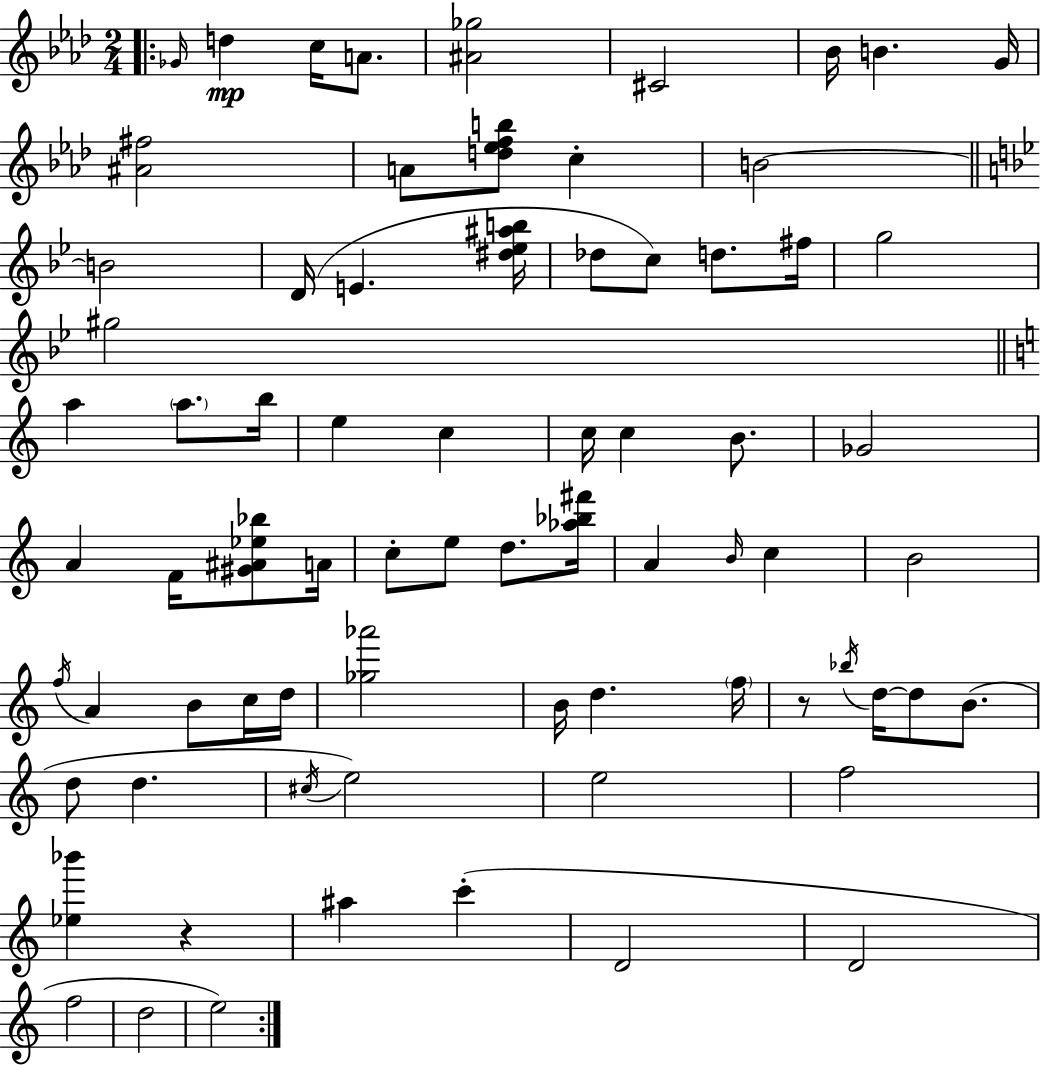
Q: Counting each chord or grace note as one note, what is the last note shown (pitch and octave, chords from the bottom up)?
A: E5